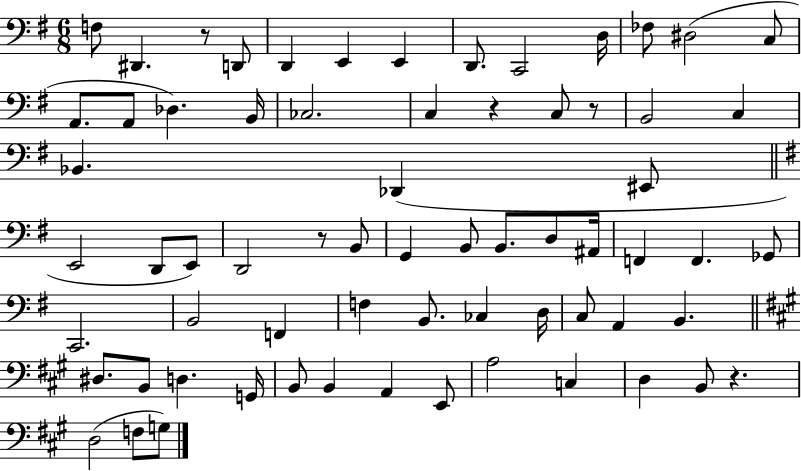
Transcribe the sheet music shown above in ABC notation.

X:1
T:
M:6/8
L:1/8
K:G clef=bass
=F, ^D,,3 z =D,, | D,,2 E,,2 E,,2 | D,,3/2 C,,4 D,/2 | _F, (^D,4 C, |
A,,3/2 A,, _D,3) B,,/2 | _C,6 | C,2 z2 C, z | B,,4 C,2 |
_B,,3 (_D,,2 ^E,, ||
K:Em clef=bass
E,,4 D,, E,,) | D,,4 z B,, | G,,2 B,, B,,3/2 D, ^A,,/2 | =F,,2 =F,,3 _G,, |
C,,6 | B,,4 =F,,2 | =F,2 B,,3/2 _C,2 D,/2 | C, A,,2 B,,3 ||
K:A clef=bass
^D,3/2 B,, =D,3 =G,,/2 | B,, B,,2 A,,2 E,, | A,4 =C,2 | D,2 B,, z3 |
(D,4 =F, =G,) |]